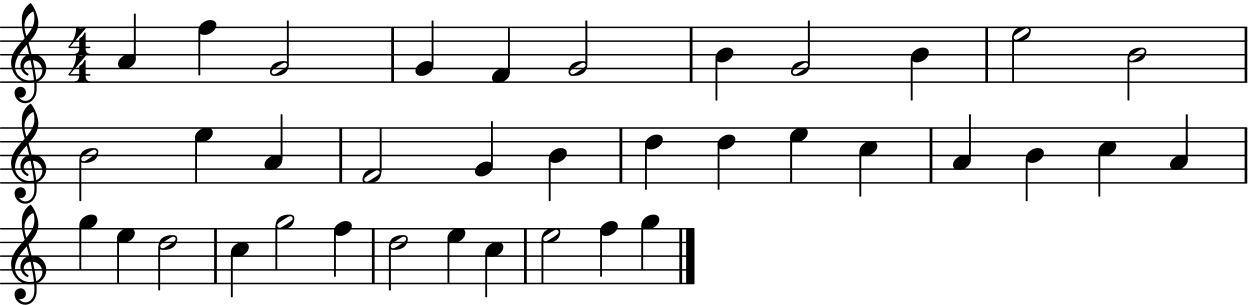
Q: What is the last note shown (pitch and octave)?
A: G5